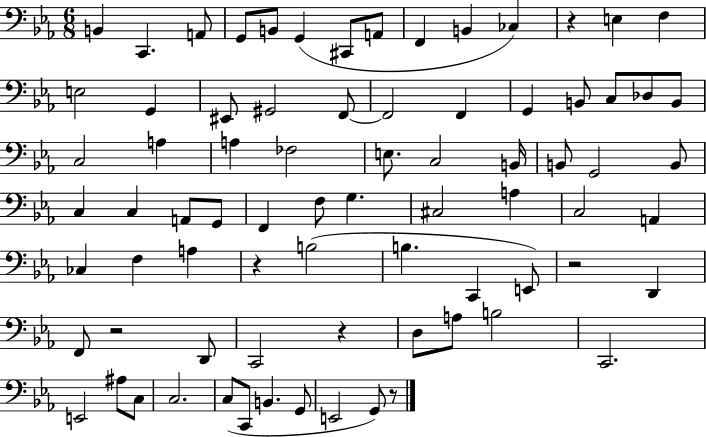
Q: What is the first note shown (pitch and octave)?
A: B2